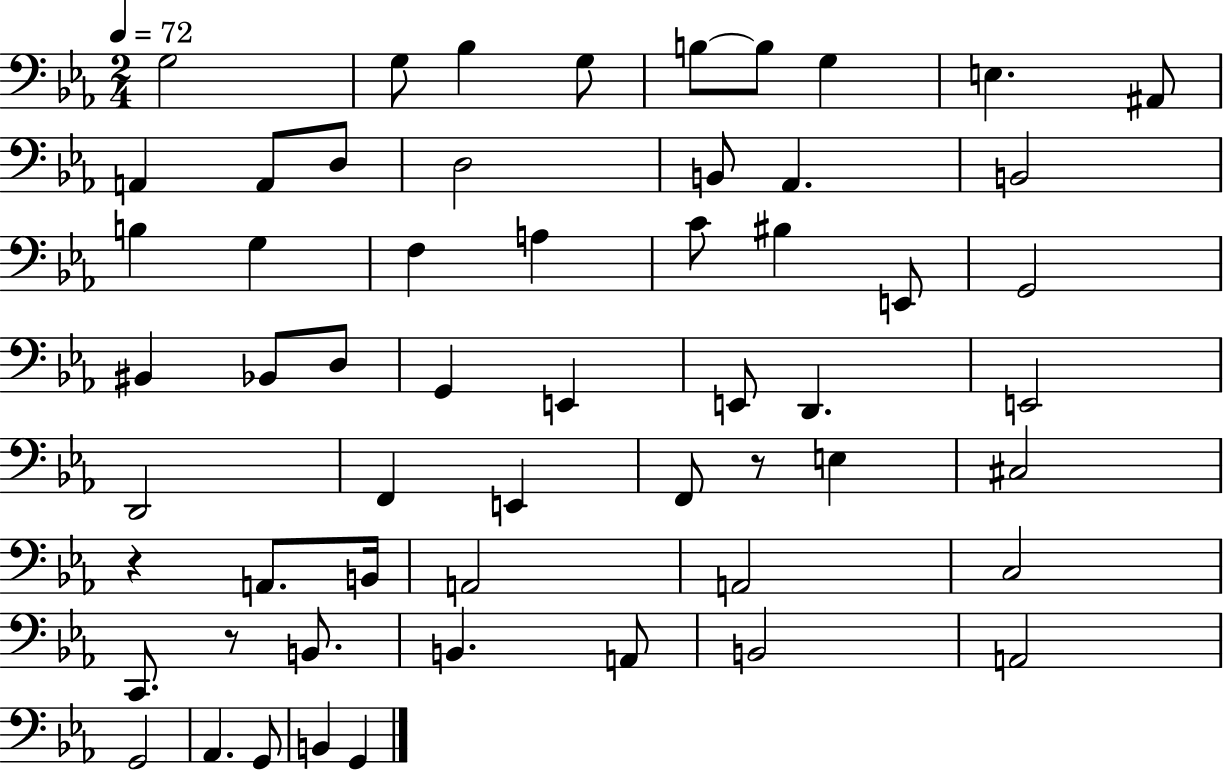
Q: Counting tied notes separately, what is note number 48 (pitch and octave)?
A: B2